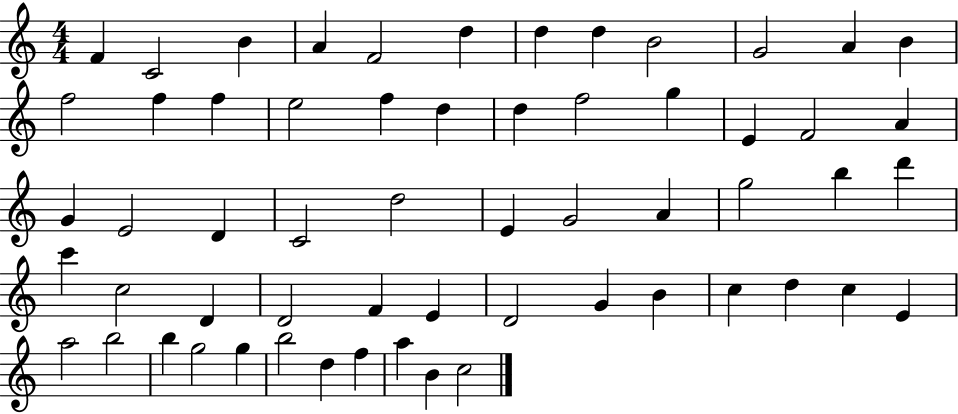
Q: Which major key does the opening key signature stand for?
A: C major